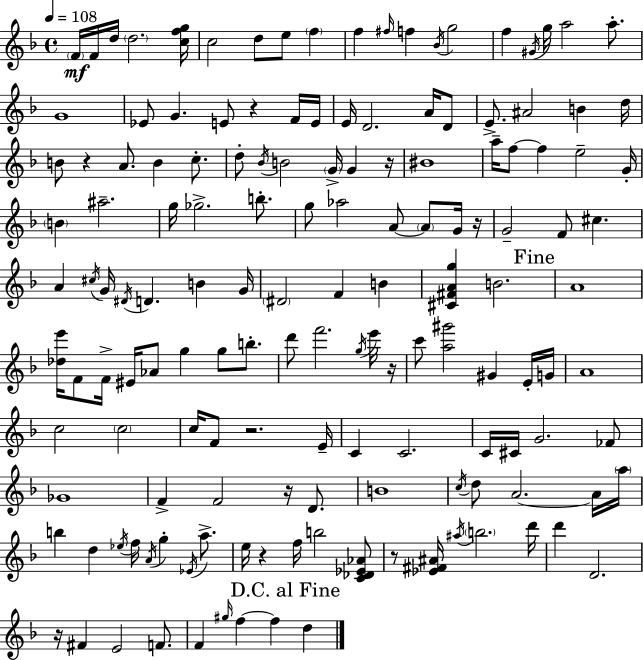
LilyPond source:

{
  \clef treble
  \time 4/4
  \defaultTimeSignature
  \key d \minor
  \tempo 4 = 108
  \parenthesize f'16\mf f'16 d''16 \parenthesize d''2. <c'' f'' g''>16 | c''2 d''8 e''8 \parenthesize f''4 | f''4 \grace { fis''16 } f''4 \acciaccatura { bes'16 } g''2 | f''4 \acciaccatura { gis'16 } g''16 a''2 a''8.-. | \break g'1 | ees'8 g'4. e'8 r4 f'16 e'16 | e'16 d'2. a'16 d'8 | e'8.-> ais'2 b'4 d''16 | \break b'8 r4 a'8. b'4 c''8.-. | d''8-. \acciaccatura { bes'16 } b'2 \parenthesize g'16-> g'4 r16 | bis'1 | a''16-- f''8~ f''4 e''2-- g'16-. | \break \parenthesize b'4 ais''2.-- | g''16 ges''2.-> b''8.-. | g''8 aes''2 a'8~ \parenthesize a'8 g'16 r16 | g'2-- f'8 cis''4. | \break a'4 \acciaccatura { cis''16 } g'16 \acciaccatura { dis'16 } d'4. b'4 g'16 | \parenthesize dis'2 f'4 b'4 | <cis' fis' a' g''>4 b'2. | \once \override Score.RehearsalMark.break-visibility = #begin-of-line-invisible \once \override Score.RehearsalMark.self-alignment-X = #RIGHT \mark "Fine" a'1 | \break <des'' e'''>16 f'8 f'16-> eis'16 aes'8 g''4 g''8 b''8.-. | d'''8 f'''2. \acciaccatura { g''16 } e'''16 r16 | c'''8 <a'' gis'''>2 gis'4 e'16-. g'16 | a'1 | \break c''2 \parenthesize c''2 | c''16 f'8 r2. e'16-- | c'4 c'2. | c'16 cis'16 g'2. fes'8 | \break ges'1 | f'4-> f'2 r16 d'8. | b'1 | \acciaccatura { c''16 } d''8 a'2.~ a'16 \parenthesize a''16 | \break b''4 d''4 \acciaccatura { ees''16 } f''16 \acciaccatura { a'16 } g''4-. \acciaccatura { ees'16 } a''8.-> | e''16 r4 f''16 b''2 <c' des' ees' aes'>8 | r8 <ees' fis' ais'>16 \acciaccatura { ais''16 } \parenthesize b''2. d'''16 | d'''4 d'2. | \break r16 fis'4 e'2 f'8. | f'4 \grace { gis''16 } f''4~ f''4 d''4 | \once \override Score.RehearsalMark.break-visibility = #begin-of-line-invisible \once \override Score.RehearsalMark.self-alignment-X = #RIGHT \mark "D.C. al Fine" \bar "|."
}